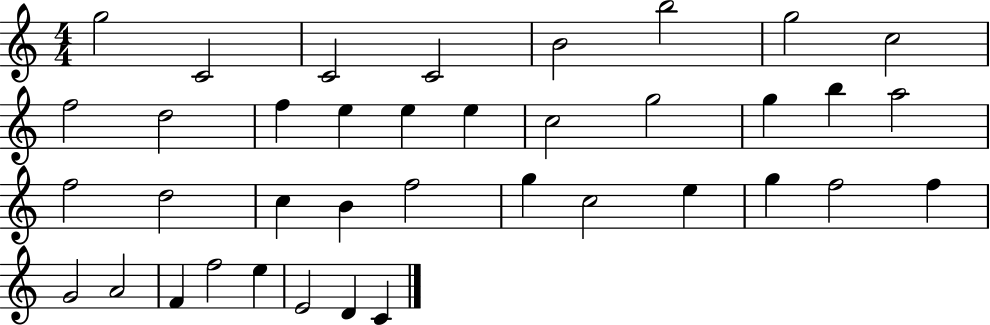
G5/h C4/h C4/h C4/h B4/h B5/h G5/h C5/h F5/h D5/h F5/q E5/q E5/q E5/q C5/h G5/h G5/q B5/q A5/h F5/h D5/h C5/q B4/q F5/h G5/q C5/h E5/q G5/q F5/h F5/q G4/h A4/h F4/q F5/h E5/q E4/h D4/q C4/q